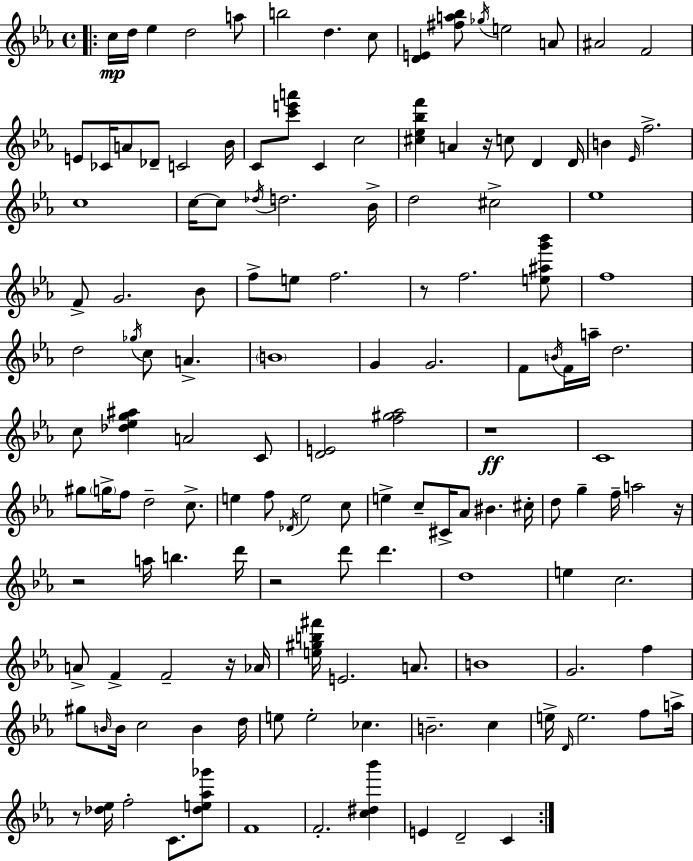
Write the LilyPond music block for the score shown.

{
  \clef treble
  \time 4/4
  \defaultTimeSignature
  \key ees \major
  \repeat volta 2 { \bar ".|:" c''16\mp d''16 ees''4 d''2 a''8 | b''2 d''4. c''8 | <d' e'>4 <fis'' a'' bes''>8 \acciaccatura { ges''16 } e''2 a'8 | ais'2 f'2 | \break e'8 ces'16 a'8 des'8-- c'2 bes'16 | c'8 <c''' e''' a'''>8 c'4 c''2 | <cis'' ees'' bes'' f'''>4 a'4 r16 c''8 d'4 d'16 | b'4 \grace { ees'16 } f''2.-> | \break c''1 | c''16~ c''8 \acciaccatura { des''16 } d''2. bes'16-> | d''2 cis''2-> | ees''1 | \break f'8-> g'2. bes'8 | f''8-> e''8 f''2. | r8 f''2. <e'' ais'' g''' bes'''>8 | f''1 | \break d''2 \acciaccatura { ges''16 } c''8 a'4.-> | \parenthesize b'1 | g'4 g'2. | f'8 \acciaccatura { b'16 } f'16 a''16-- d''2. | \break c''8 <des'' ees'' g'' ais''>4 a'2 c'8 | <d' e'>2 <f'' gis'' aes''>2 | r1\ff | c'1 | \break gis''8 \parenthesize g''16-> f''8 d''2-- c''8.-> | e''4 f''8 \acciaccatura { des'16 } e''2 c''8 | e''4-> c''8-- cis'16-> aes'8 bis'4. cis''16-. | d''8 g''4-- f''16-- a''2 r16 | \break r2 a''16 b''4. d'''16 | r2 d'''8 d'''4. | d''1 | e''4 c''2. | \break a'8-> f'4-> f'2-- r16 aes'16 | <e'' gis'' b'' fis'''>16 e'2. a'8. | b'1 | g'2. f''4 | \break gis''8 \grace { b'16 } b'16 c''2 b'4 d''16 | e''8 e''2-. ces''4. | b'2.-- c''4 | e''16-> \grace { d'16 } e''2. f''8 a''16-> | \break r8 <des'' ees''>16 f''2-. c'8. <des'' e'' aes'' ges'''>8 | f'1 | f'2.-. <c'' dis'' bes'''>4 | e'4 d'2-- c'4 | \break }
}